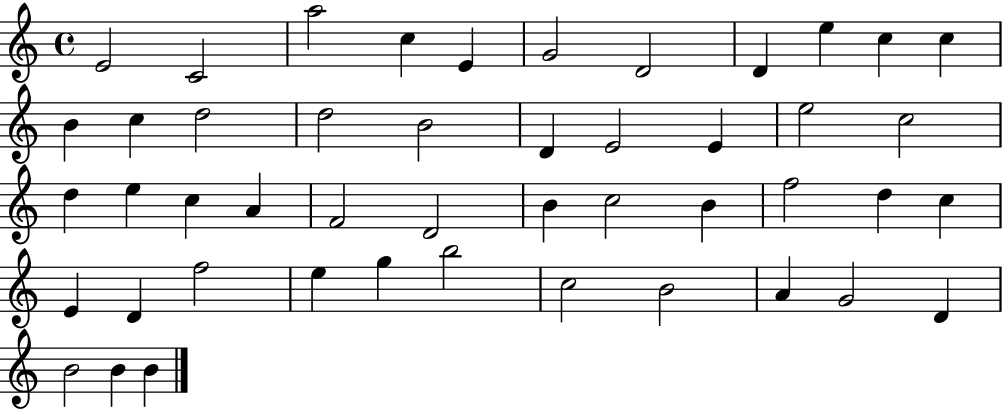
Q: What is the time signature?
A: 4/4